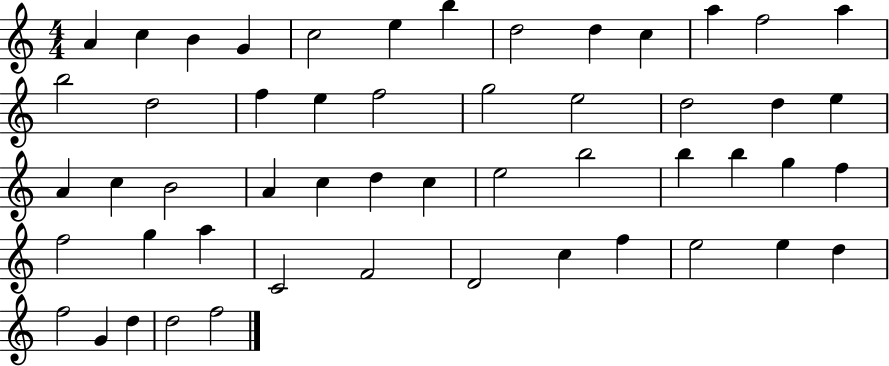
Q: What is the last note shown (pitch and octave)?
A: F5